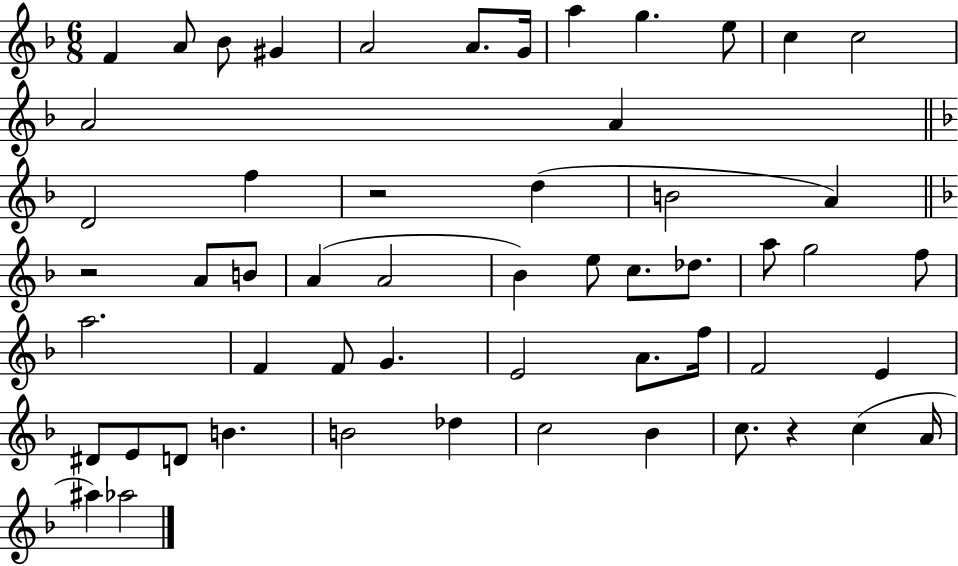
X:1
T:
M:6/8
L:1/8
K:F
F2 A B ^G2 | A4 A3/2 G/2 | a2 g3 e | c2 c4 |
A4 A2 ||
K:F
D4 f2 | z4 (d2 | =B4 A2) ||
K:F
z4 A =B | (A2 A4 | B2) e c3/2 _d3/2 | a g4 f |
a6 | F2 F G3 | E4 A3/2 f/2 | F4 E2 |
^D E =D =B3 | =B4 _d2 | c4 B2 | c3/2 z2 (c2 A/2 |
^a2) _a4 |]